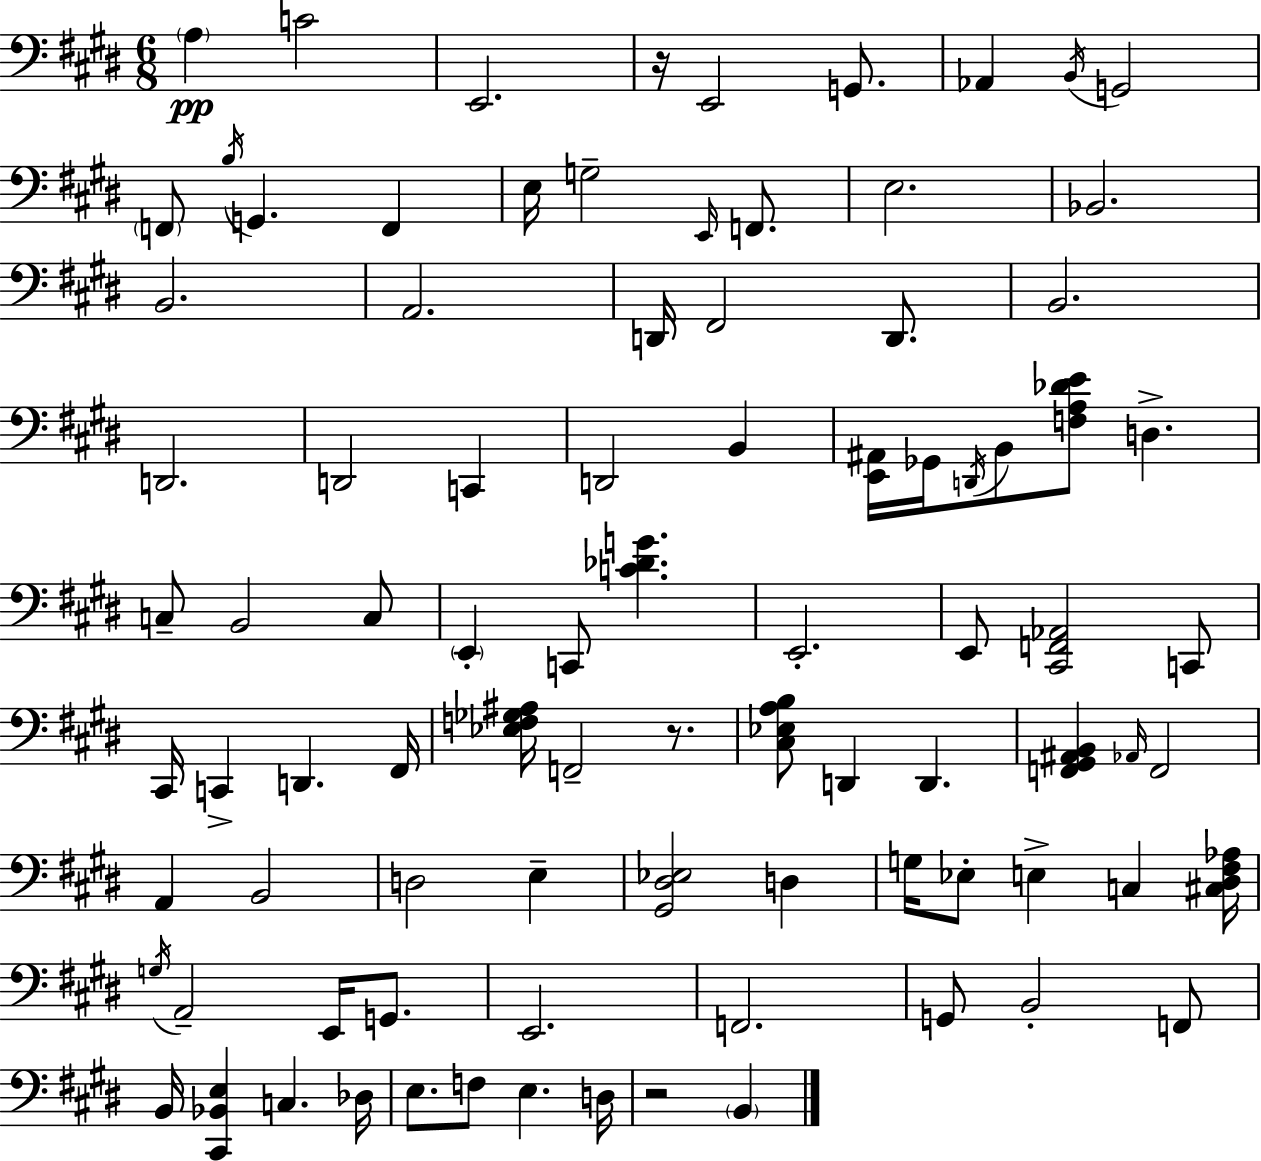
{
  \clef bass
  \numericTimeSignature
  \time 6/8
  \key e \major
  \parenthesize a4\pp c'2 | e,2. | r16 e,2 g,8. | aes,4 \acciaccatura { b,16 } g,2 | \break \parenthesize f,8 \acciaccatura { b16 } g,4. f,4 | e16 g2-- \grace { e,16 } f,8. | e2. | bes,2. | \break b,2. | a,2. | d,16 fis,2 d,8. | b,2. | \break d,2. | d,2 c,4 | d,2 b,4 | <e, ais,>16 ges,16 \acciaccatura { d,16 } b,8 <f a des' e'>8 d4.-> | \break c8-- b,2 c8 | \parenthesize e,4-. c,8 <c' des' g'>4. | e,2.-. | e,8 <cis, f, aes,>2 c,8 | \break cis,16 c,4-> d,4. fis,16 | <ees f ges ais>16 f,2-- r8. | <cis ees a b>8 d,4 d,4. | <f, gis, ais, b,>4 \grace { aes,16 } f,2 | \break a,4 b,2 | d2 e4-- | <gis, dis ees>2 d4 | g16 ees8-. e4-> c4 <cis dis fis aes>16 | \break \acciaccatura { g16 } a,2-- e,16 g,8. | e,2. | f,2. | g,8 b,2-. f,8 | \break b,16 <cis, bes, e>4 c4. des16 | e8. f8 e4. d16 | r2 \parenthesize b,4 | \bar "|."
}